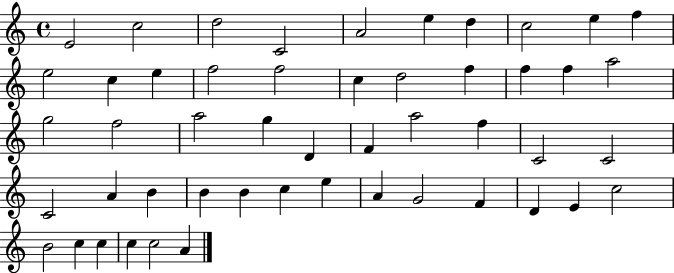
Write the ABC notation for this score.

X:1
T:
M:C
L:1/8
K:C
E4 c4 | d4 C4 | A4 e2 d2 | c4 e2 f2 |
e4 c2 e2 | f4 f4 | c2 d4 f2 | f2 f2 a4 |
g4 f4 | a4 g2 D2 | F2 a4 f2 | C4 C4 |
C4 A2 B2 | B2 B2 c2 e2 | A2 G4 F2 | D2 E2 c4 |
B4 c2 c2 | c2 c4 A2 |]